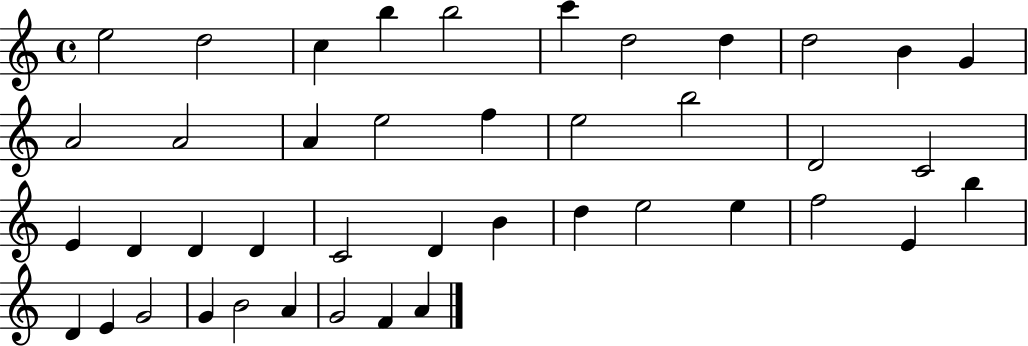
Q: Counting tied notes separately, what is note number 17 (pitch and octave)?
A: E5